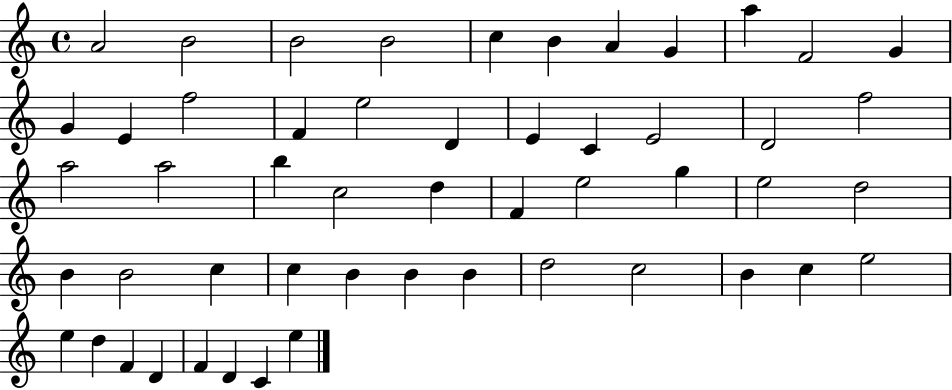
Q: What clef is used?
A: treble